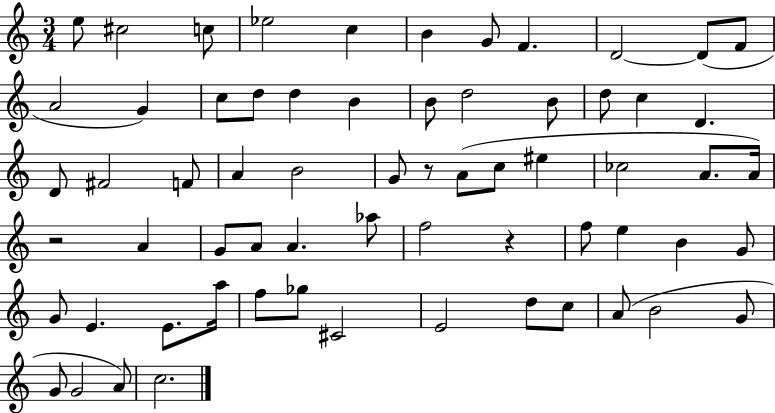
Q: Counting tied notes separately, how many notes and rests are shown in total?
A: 65